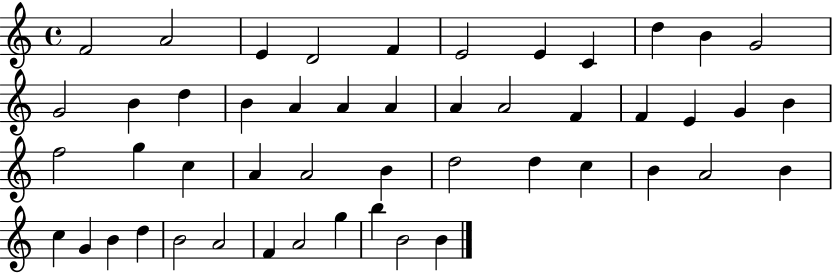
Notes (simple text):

F4/h A4/h E4/q D4/h F4/q E4/h E4/q C4/q D5/q B4/q G4/h G4/h B4/q D5/q B4/q A4/q A4/q A4/q A4/q A4/h F4/q F4/q E4/q G4/q B4/q F5/h G5/q C5/q A4/q A4/h B4/q D5/h D5/q C5/q B4/q A4/h B4/q C5/q G4/q B4/q D5/q B4/h A4/h F4/q A4/h G5/q B5/q B4/h B4/q